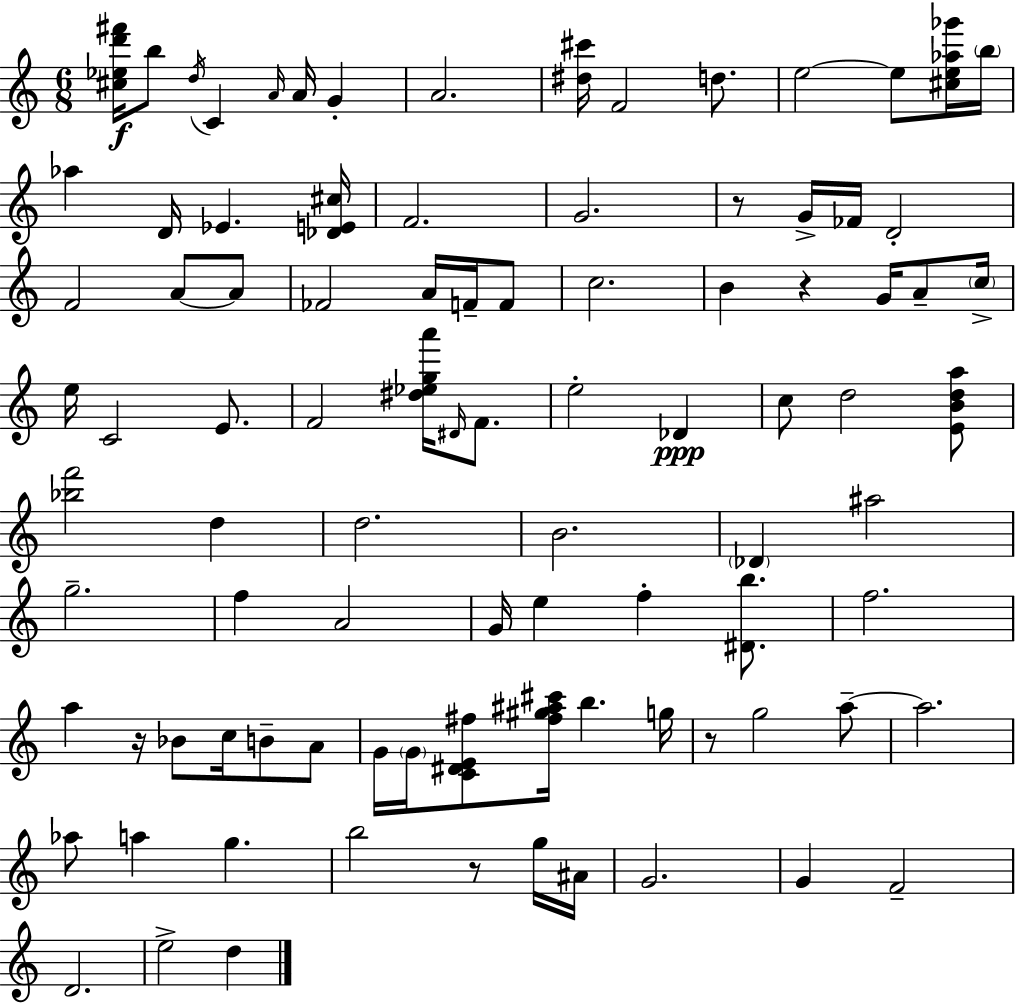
{
  \clef treble
  \numericTimeSignature
  \time 6/8
  \key a \minor
  <cis'' ees'' d''' fis'''>16\f b''8 \acciaccatura { d''16 } c'4 \grace { a'16 } a'16 g'4-. | a'2. | <dis'' cis'''>16 f'2 d''8. | e''2~ e''8 <cis'' e'' aes'' ges'''>16 \parenthesize b''16 | \break aes''4 d'16 ees'4. <des' e' cis''>16 | f'2. | g'2. | r8 g'16-> fes'16 d'2-. | \break f'2 a'8~ a'8 | fes'2 a'16 f'16-- f'8 | c''2. | b'4 r4 g'16 a'8-- \parenthesize c''16-> | \break e''16 c'2 e'8. | f'2 <dis'' ees'' g'' a'''>16 \grace { dis'16 } f'8. | e''2-. des'4\ppp | c''8 d''2 <e' b' d'' a''>8 | \break <bes'' f'''>2 d''4 | d''2. | b'2. | \parenthesize des'4 ais''2 | \break g''2.-- | f''4 a'2 | g'16 e''4 f''4-. <dis' b''>8. | f''2. | \break a''4 r16 bes'8 c''16 b'8-- a'8 | g'16 \parenthesize g'16 <c' dis' e' fis''>8 <fis'' gis'' ais'' cis'''>16 b''4. g''16 | r8 g''2 a''8--~ | a''2. | \break aes''8 a''4 g''4. | b''2 r8 g''16 ais'16 | g'2. | g'4 f'2-- | \break d'2. | e''2-> d''4 | \bar "|."
}